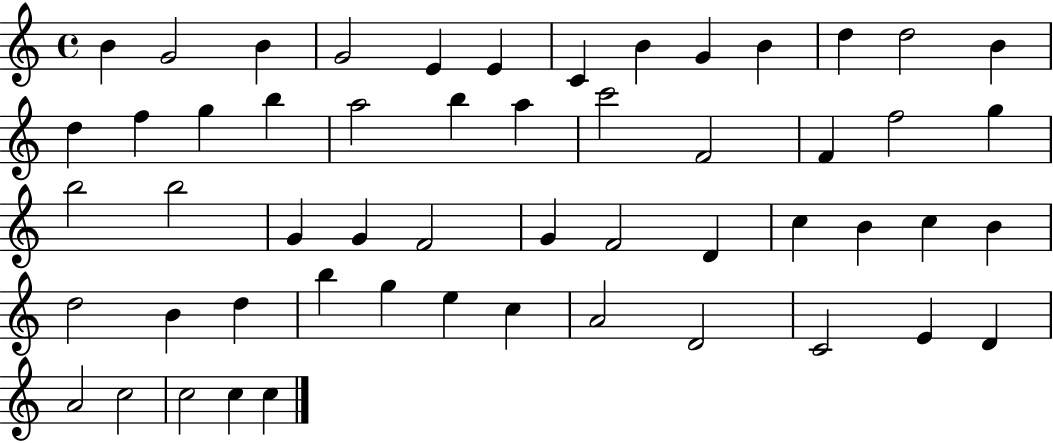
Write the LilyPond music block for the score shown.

{
  \clef treble
  \time 4/4
  \defaultTimeSignature
  \key c \major
  b'4 g'2 b'4 | g'2 e'4 e'4 | c'4 b'4 g'4 b'4 | d''4 d''2 b'4 | \break d''4 f''4 g''4 b''4 | a''2 b''4 a''4 | c'''2 f'2 | f'4 f''2 g''4 | \break b''2 b''2 | g'4 g'4 f'2 | g'4 f'2 d'4 | c''4 b'4 c''4 b'4 | \break d''2 b'4 d''4 | b''4 g''4 e''4 c''4 | a'2 d'2 | c'2 e'4 d'4 | \break a'2 c''2 | c''2 c''4 c''4 | \bar "|."
}